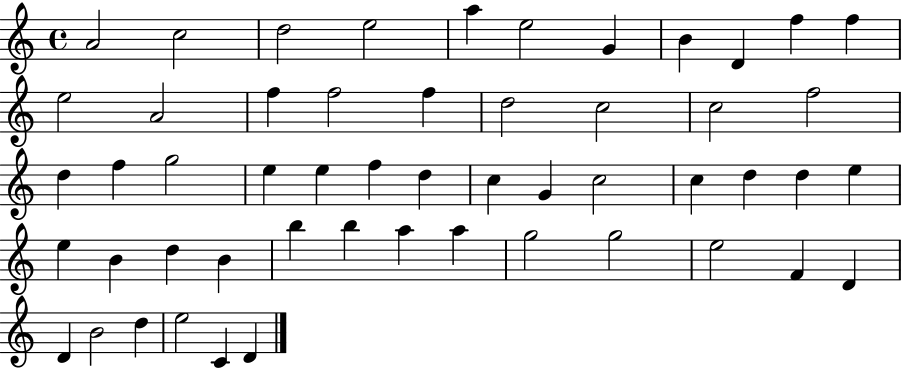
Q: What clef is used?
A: treble